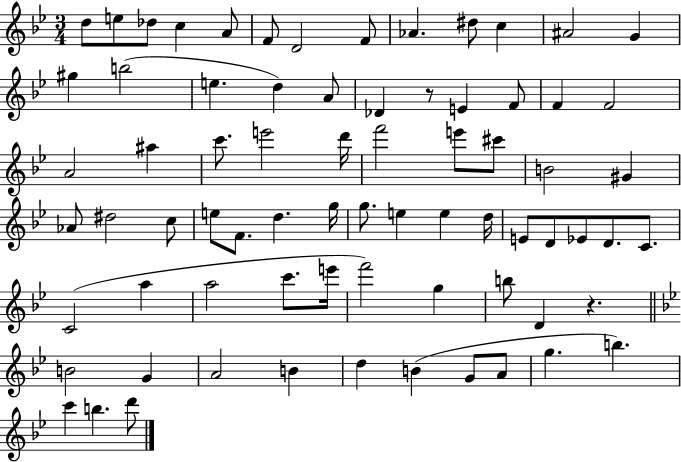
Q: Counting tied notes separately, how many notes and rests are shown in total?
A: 73